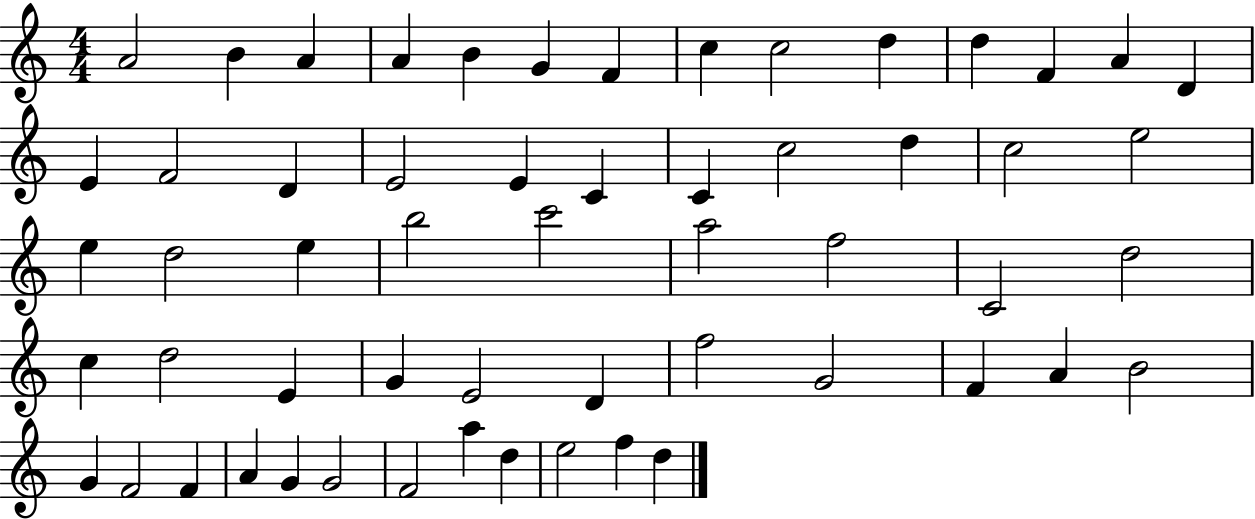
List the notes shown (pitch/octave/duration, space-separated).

A4/h B4/q A4/q A4/q B4/q G4/q F4/q C5/q C5/h D5/q D5/q F4/q A4/q D4/q E4/q F4/h D4/q E4/h E4/q C4/q C4/q C5/h D5/q C5/h E5/h E5/q D5/h E5/q B5/h C6/h A5/h F5/h C4/h D5/h C5/q D5/h E4/q G4/q E4/h D4/q F5/h G4/h F4/q A4/q B4/h G4/q F4/h F4/q A4/q G4/q G4/h F4/h A5/q D5/q E5/h F5/q D5/q